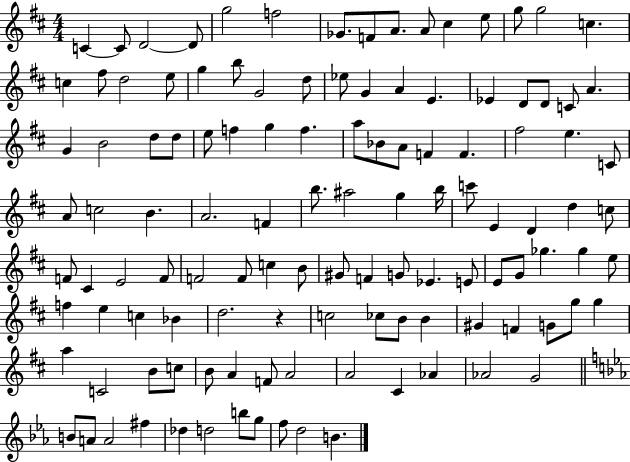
{
  \clef treble
  \numericTimeSignature
  \time 4/4
  \key d \major
  c'4~ c'8 d'2~ d'8 | g''2 f''2 | ges'8. f'8 a'8. a'8 cis''4 e''8 | g''8 g''2 c''4. | \break c''4 fis''8 d''2 e''8 | g''4 b''8 g'2 d''8 | ees''8 g'4 a'4 e'4. | ees'4 d'8 d'8 c'8 a'4. | \break g'4 b'2 d''8 d''8 | e''8 f''4 g''4 f''4. | a''8 bes'8 a'8 f'4 f'4. | fis''2 e''4. c'8 | \break a'8 c''2 b'4. | a'2. f'4 | b''8. ais''2 g''4 b''16 | c'''8 e'4 d'4 d''4 c''8 | \break f'8 cis'4 e'2 f'8 | f'2 f'8 c''4 b'8 | gis'8 f'4 g'8 ees'4. e'8 | e'8 g'8 ges''4. ges''4 e''8 | \break f''4 e''4 c''4 bes'4 | d''2. r4 | c''2 ces''8 b'8 b'4 | gis'4 f'4 g'8 g''8 g''4 | \break a''4 c'2 b'8 c''8 | b'8 a'4 f'8 a'2 | a'2 cis'4 aes'4 | aes'2 g'2 | \break \bar "||" \break \key c \minor b'8 a'8 a'2 fis''4 | des''4 d''2 b''8 g''8 | f''8 d''2 b'4. | \bar "|."
}